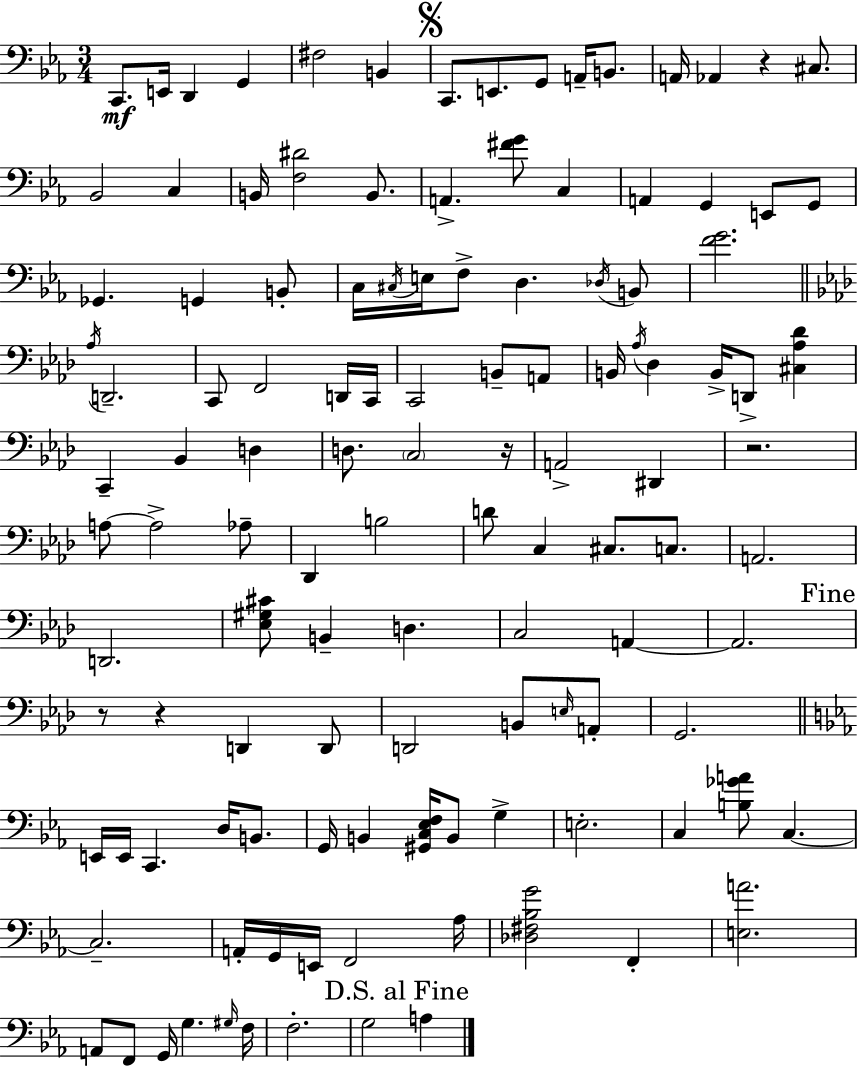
{
  \clef bass
  \numericTimeSignature
  \time 3/4
  \key ees \major
  c,8.\mf e,16 d,4 g,4 | fis2 b,4 | \mark \markup { \musicglyph "scripts.segno" } c,8. e,8. g,8 a,16-- b,8. | a,16 aes,4 r4 cis8. | \break bes,2 c4 | b,16 <f dis'>2 b,8. | a,4.-> <fis' g'>8 c4 | a,4 g,4 e,8 g,8 | \break ges,4. g,4 b,8-. | c16 \acciaccatura { cis16 } e16 f8-> d4. \acciaccatura { des16 } b,8 | <f' g'>2. | \bar "||" \break \key aes \major \acciaccatura { aes16 } d,2.-- | c,8 f,2 d,16 c,16 | c,2 b,8-- a,8 | b,16 \acciaccatura { aes16 } des4 b,16-> d,8-> <cis aes des'>4 | \break c,4-- bes,4 d4 | d8. \parenthesize c2 r16 | a,2-> dis,4 | r2. | \break a8~ a2-> aes8-- | des,4 b2 | d'8 c4 cis8. c8. | a,2. | \break d,2. | <ees gis cis'>8 b,4-- d4. | c2 a,4~ | a,2. | \break \once \override Score.RehearsalMark.break-visibility = #begin-of-line-invisible \once \override Score.RehearsalMark.self-alignment-X = #RIGHT \mark "Fine" r8 r4 d,4 d,8 | d,2 b,8 \grace { e16 } a,8-. | g,2. | \bar "||" \break \key ees \major e,16 e,16 c,4. d16 b,8. | g,16 b,4 <gis, c ees f>16 b,8 g4-> | e2.-. | c4 <b ges' a'>8 c4.~ | \break c2.-- | a,16-. g,16 e,16 f,2 aes16 | <des fis bes g'>2 f,4-. | <e a'>2. | \break a,8 f,8 g,16 g4. \grace { gis16 } f16 | f2.-. | g2 a4 | \once \override Score.RehearsalMark.break-visibility = #begin-of-line-invisible \once \override Score.RehearsalMark.self-alignment-X = #RIGHT \mark "D.S. al Fine" \bar "|."
}